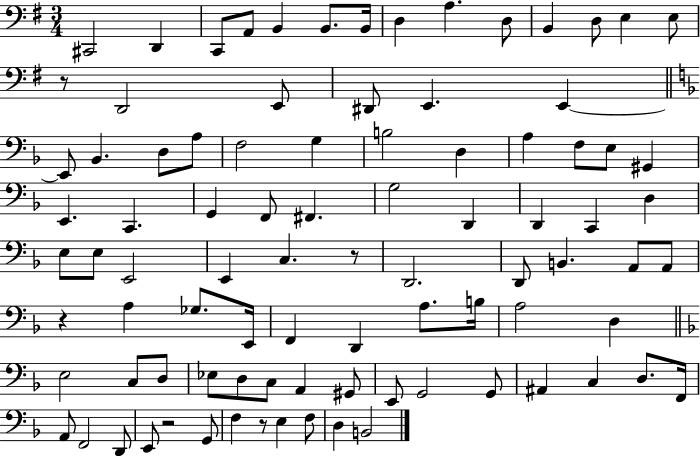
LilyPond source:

{
  \clef bass
  \numericTimeSignature
  \time 3/4
  \key g \major
  cis,2 d,4 | c,8 a,8 b,4 b,8. b,16 | d4 a4. d8 | b,4 d8 e4 e8 | \break r8 d,2 e,8 | dis,8 e,4. e,4~ | \bar "||" \break \key d \minor e,8 bes,4. d8 a8 | f2 g4 | b2 d4 | a4 f8 e8 gis,4 | \break e,4. c,4. | g,4 f,8 fis,4. | g2 d,4 | d,4 c,4 d4 | \break e8 e8 e,2 | e,4 c4. r8 | d,2. | d,8 b,4. a,8 a,8 | \break r4 a4 ges8. e,16 | f,4 d,4 a8. b16 | a2 d4 | \bar "||" \break \key f \major e2 c8 d8 | ees8 d8 c8 a,4 gis,8 | e,8 g,2 g,8 | ais,4 c4 d8. f,16 | \break a,8 f,2 d,8 | e,8 r2 g,8 | f4 r8 e4 f8 | d4 b,2 | \break \bar "|."
}